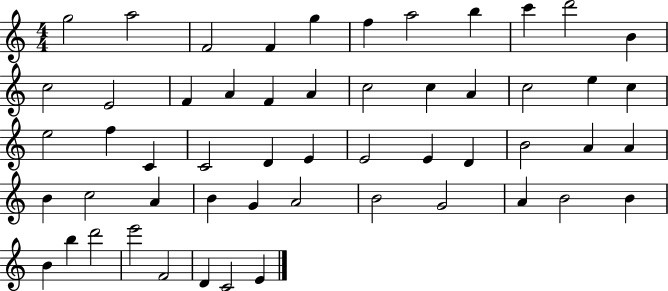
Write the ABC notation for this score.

X:1
T:
M:4/4
L:1/8
K:C
g4 a4 | F4 F2 g2 | f2 a4 b2 | c'2 d'4 B2 |
c4 E4 | F2 A2 F2 A2 | c4 c2 A2 | c4 e2 c2 |
e4 f2 C2 | C4 D2 E2 | E4 E2 D2 | B4 A2 A2 |
B2 c4 A2 | B2 G2 A4 | B4 G4 | A2 B4 B2 |
B2 b2 d'4 | e'4 F4 | D2 C4 E2 |]